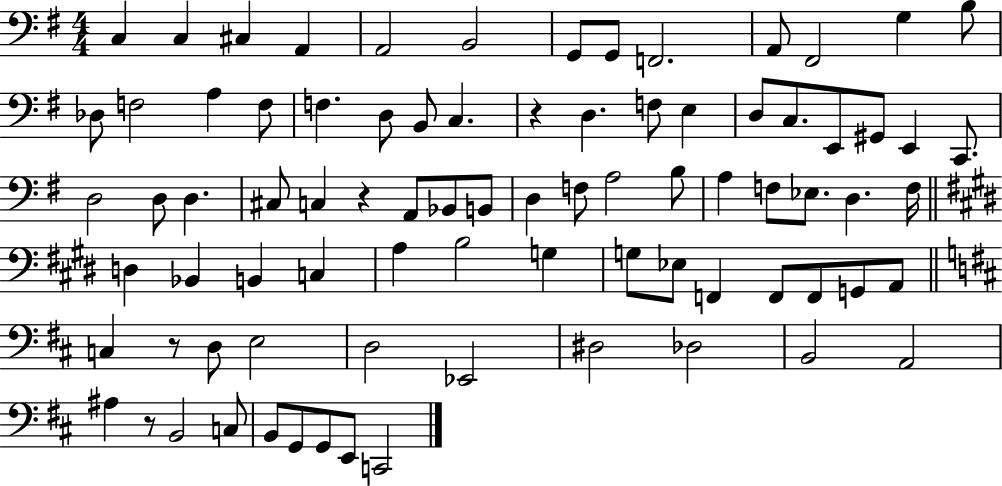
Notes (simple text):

C3/q C3/q C#3/q A2/q A2/h B2/h G2/e G2/e F2/h. A2/e F#2/h G3/q B3/e Db3/e F3/h A3/q F3/e F3/q. D3/e B2/e C3/q. R/q D3/q. F3/e E3/q D3/e C3/e. E2/e G#2/e E2/q C2/e. D3/h D3/e D3/q. C#3/e C3/q R/q A2/e Bb2/e B2/e D3/q F3/e A3/h B3/e A3/q F3/e Eb3/e. D3/q. F3/s D3/q Bb2/q B2/q C3/q A3/q B3/h G3/q G3/e Eb3/e F2/q F2/e F2/e G2/e A2/e C3/q R/e D3/e E3/h D3/h Eb2/h D#3/h Db3/h B2/h A2/h A#3/q R/e B2/h C3/e B2/e G2/e G2/e E2/e C2/h